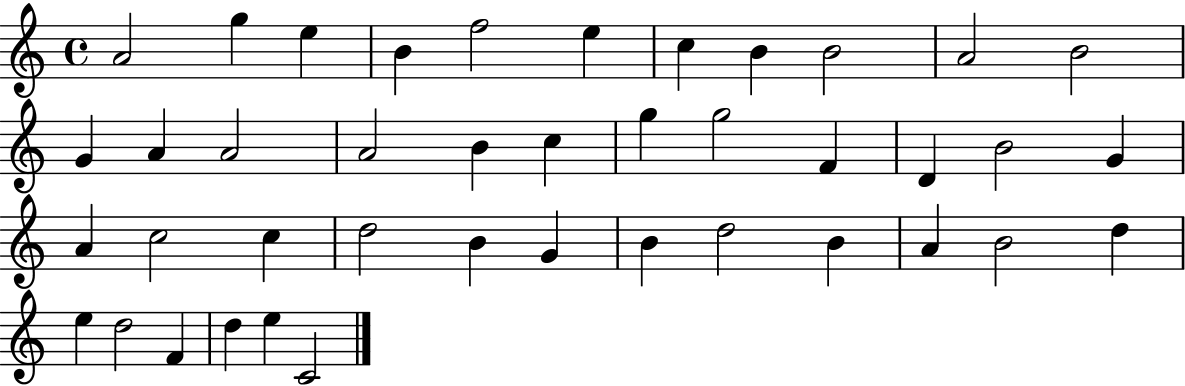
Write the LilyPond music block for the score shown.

{
  \clef treble
  \time 4/4
  \defaultTimeSignature
  \key c \major
  a'2 g''4 e''4 | b'4 f''2 e''4 | c''4 b'4 b'2 | a'2 b'2 | \break g'4 a'4 a'2 | a'2 b'4 c''4 | g''4 g''2 f'4 | d'4 b'2 g'4 | \break a'4 c''2 c''4 | d''2 b'4 g'4 | b'4 d''2 b'4 | a'4 b'2 d''4 | \break e''4 d''2 f'4 | d''4 e''4 c'2 | \bar "|."
}